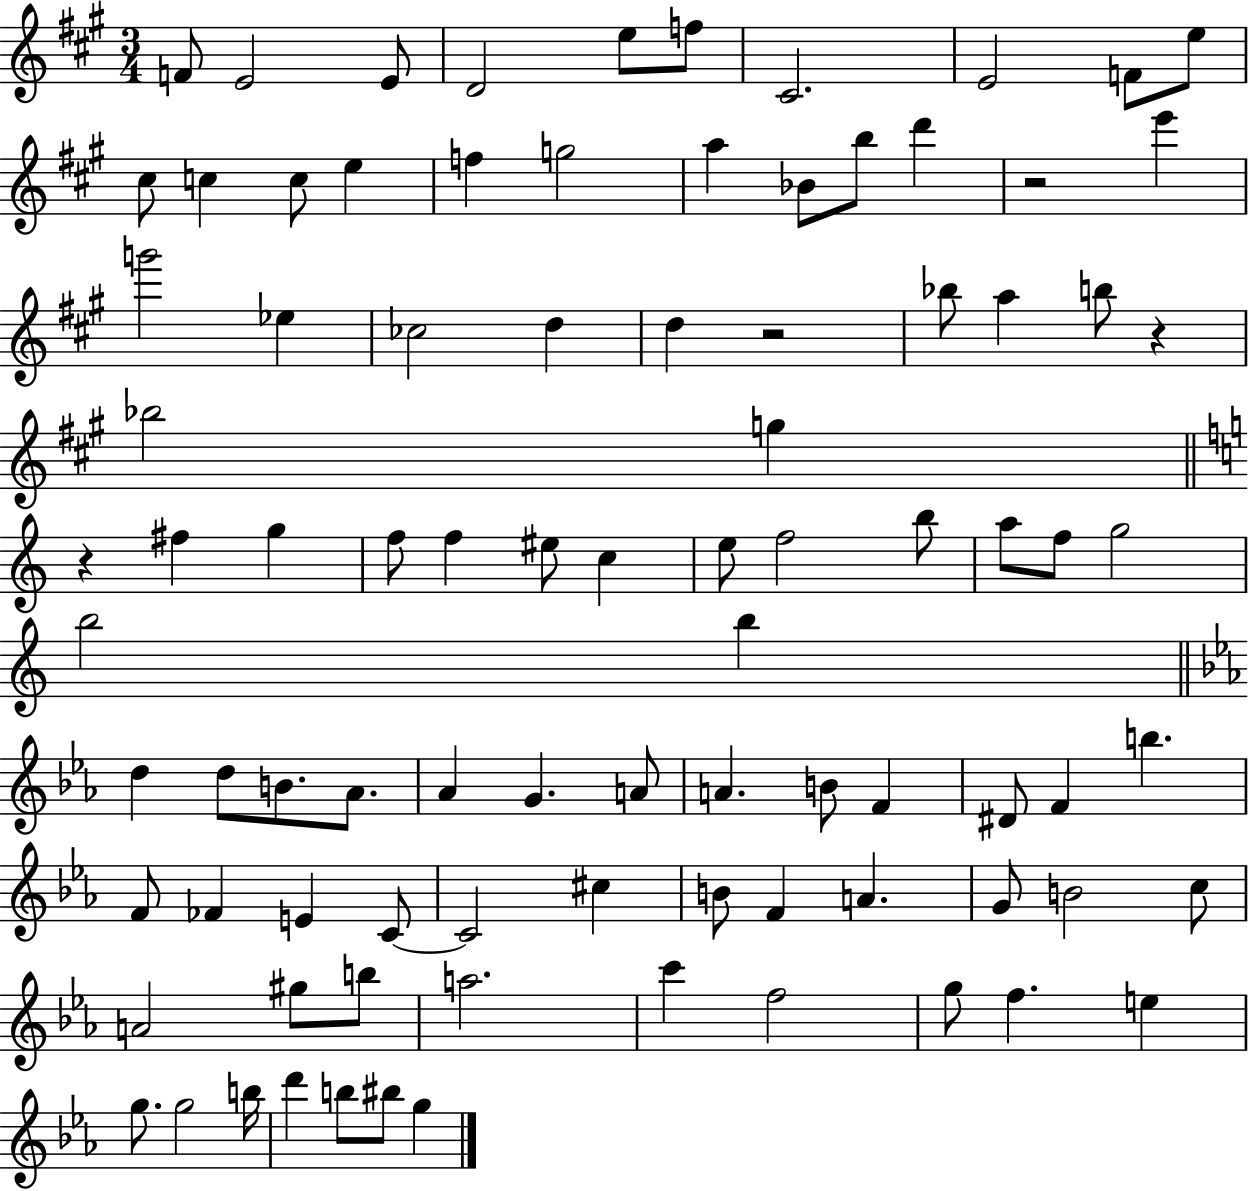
F4/e E4/h E4/e D4/h E5/e F5/e C#4/h. E4/h F4/e E5/e C#5/e C5/q C5/e E5/q F5/q G5/h A5/q Bb4/e B5/e D6/q R/h E6/q G6/h Eb5/q Cb5/h D5/q D5/q R/h Bb5/e A5/q B5/e R/q Bb5/h G5/q R/q F#5/q G5/q F5/e F5/q E#5/e C5/q E5/e F5/h B5/e A5/e F5/e G5/h B5/h B5/q D5/q D5/e B4/e. Ab4/e. Ab4/q G4/q. A4/e A4/q. B4/e F4/q D#4/e F4/q B5/q. F4/e Fb4/q E4/q C4/e C4/h C#5/q B4/e F4/q A4/q. G4/e B4/h C5/e A4/h G#5/e B5/e A5/h. C6/q F5/h G5/e F5/q. E5/q G5/e. G5/h B5/s D6/q B5/e B#5/e G5/q